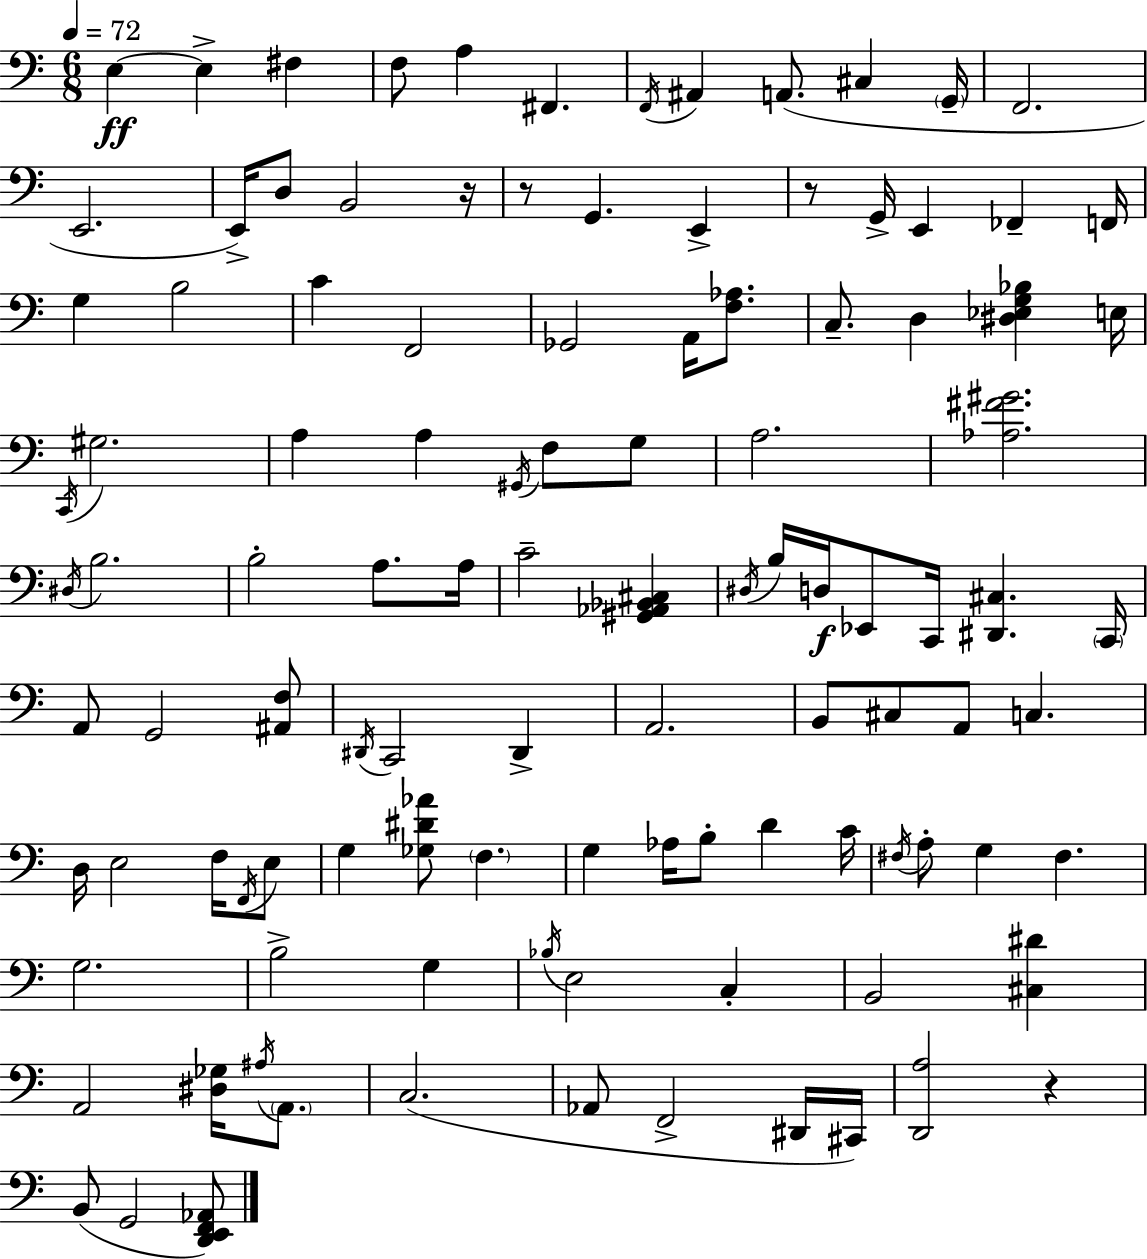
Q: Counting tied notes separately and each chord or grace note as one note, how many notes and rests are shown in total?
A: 109